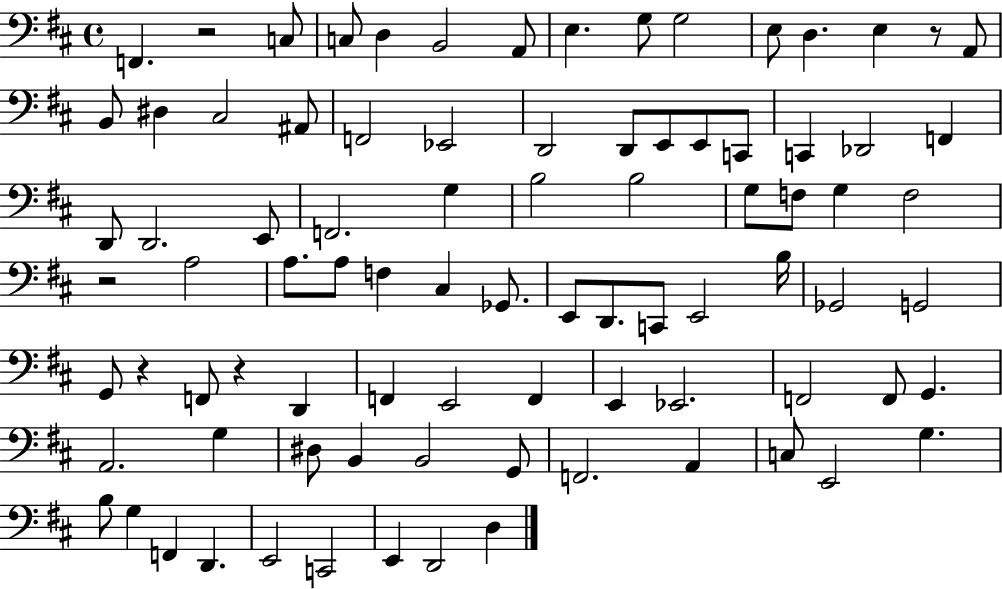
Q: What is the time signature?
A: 4/4